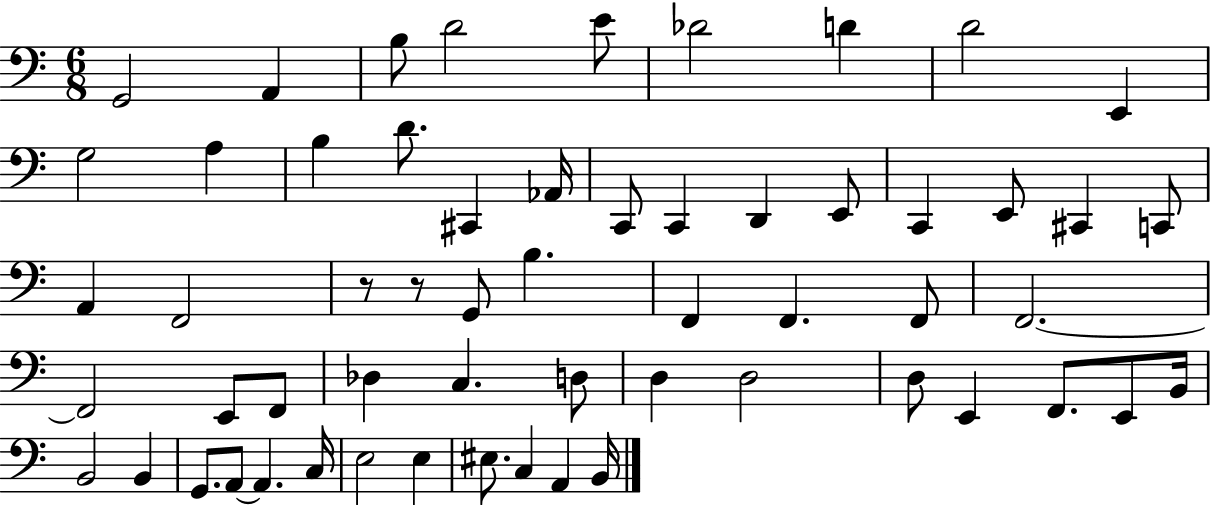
{
  \clef bass
  \numericTimeSignature
  \time 6/8
  \key c \major
  g,2 a,4 | b8 d'2 e'8 | des'2 d'4 | d'2 e,4 | \break g2 a4 | b4 d'8. cis,4 aes,16 | c,8 c,4 d,4 e,8 | c,4 e,8 cis,4 c,8 | \break a,4 f,2 | r8 r8 g,8 b4. | f,4 f,4. f,8 | f,2.~ | \break f,2 e,8 f,8 | des4 c4. d8 | d4 d2 | d8 e,4 f,8. e,8 b,16 | \break b,2 b,4 | g,8. a,8~ a,4. c16 | e2 e4 | eis8. c4 a,4 b,16 | \break \bar "|."
}